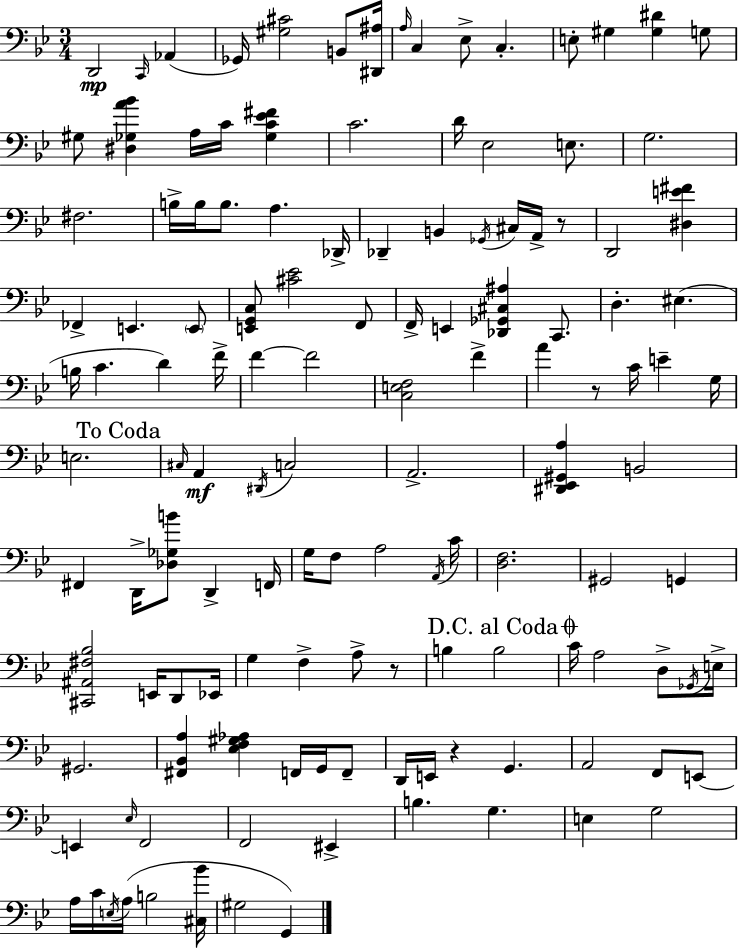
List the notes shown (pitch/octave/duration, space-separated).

D2/h {C2/s} Ab2/q Gb2/s [G#3,C#4]/h B2/e [D#2,A#3]/s {A3/s} C3/q Eb3/e C3/q. E3/e G#3/q [G#3,D#4]/q G3/e G#3/e [D#3,Gb3,A4,Bb4]/q A3/s C4/s [Gb3,C4,Eb4,F#4]/q C4/h. D4/s Eb3/h E3/e. G3/h. F#3/h. B3/s B3/s B3/e. A3/q. Db2/s Db2/q B2/q {Gb2/s} C#3/s A2/s R/e D2/h [D#3,E4,F#4]/q Fb2/q E2/q. E2/e [E2,G2,C3]/e [C#4,Eb4]/h F2/e F2/s E2/q [Db2,Gb2,C#3,A#3]/q C2/e. D3/q. E#3/q. B3/s C4/q. D4/q F4/s F4/q F4/h [C3,E3,F3]/h F4/q A4/q R/e C4/s E4/q G3/s E3/h. {C#3/s} A2/q {D#2/s} C3/h A2/h. [D#2,Eb2,G#2,A3]/q B2/h F#2/q D2/s [Db3,Gb3,B4]/e D2/q F2/s G3/s F3/e A3/h {A2/s} C4/s [D3,F3]/h. G#2/h G2/q [C#2,A#2,F#3,Bb3]/h E2/s D2/e Eb2/s G3/q F3/q A3/e R/e B3/q B3/h C4/s A3/h D3/e {Gb2/s} E3/s G#2/h. [F#2,Bb2,A3]/q [Eb3,F3,G#3,Ab3]/q F2/s G2/s F2/e D2/s E2/s R/q G2/q. A2/h F2/e E2/e E2/q {Eb3/s} F2/h F2/h E#2/q B3/q. G3/q. E3/q G3/h A3/s C4/s {E3/s} A3/s B3/h [C#3,Bb4]/s G#3/h G2/q